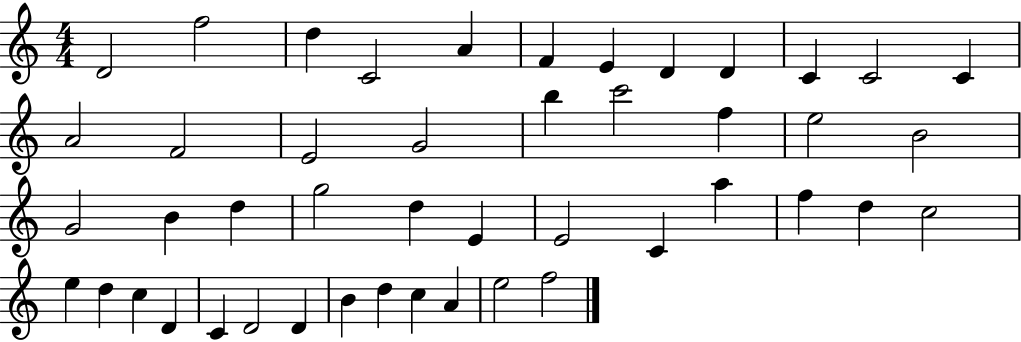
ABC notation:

X:1
T:
M:4/4
L:1/8
K:C
D4 f4 | d2 C4 A2 | F2 E2 D2 D2 | C2 C4 C2 |
A4 F4 | E4 G4 | b2 c'4 f2 | e4 B4 |
G4 B2 d2 | g4 d2 E2 | E4 C2 a2 | f2 d2 c4 |
e2 d2 c2 D2 | C2 D4 D2 | B2 d2 c2 A2 | e4 f4 |]